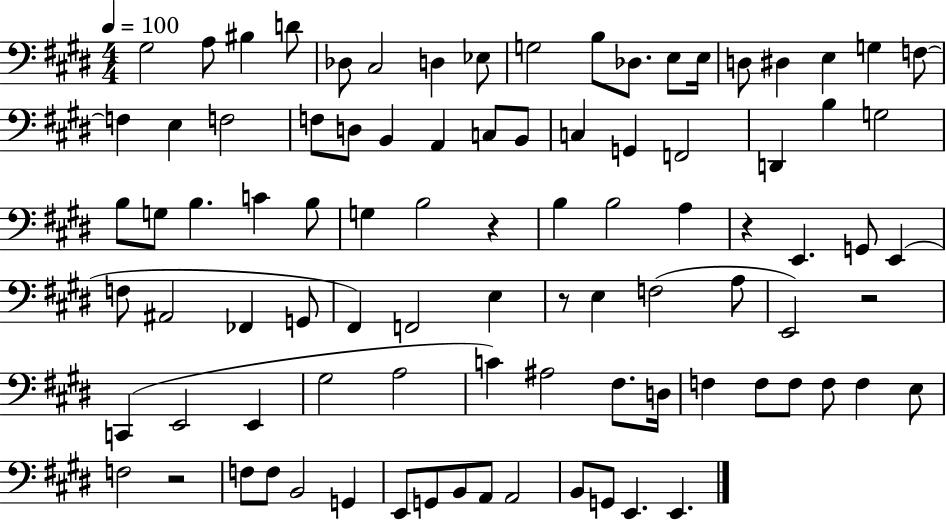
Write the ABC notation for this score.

X:1
T:
M:4/4
L:1/8
Q:1/4=100
K:E clef=bass
G,4 A, ^B,2 =D | _D, C,4 =D,2 _E, | =G,4 B, _D,3/2 E, E,/2 | =D, ^D,2 E,2 =G,2 =F,- |
=F,2 E,2 =F,4 | =F, =D, B,,2 A,,2 =C, B,, | =C,2 =G,,2 =F,,4 | =D,,2 B,2 =G,4 |
B, =G, B,3 =C2 B, | =G,2 B,4 z2 | B,2 B,4 A,2 | z2 E,,3 =G,, (E,,2 |
=F, ^A,,4 _F,,2 =G,, | F,,2) =F,,4 E,2 | z E,2 (=F,4 A, | E,,4) z4 |
(=C,,2 E,,4 E,,2 | G,4 A,4 | =C2) ^A,4 F,3/2 =D,/2 | =F,2 =F, =F, =F, =F,2 E, |
=F,4 z4 | =F, =F, B,,4 =G,,2 | E,, =G,, B,, A,, A,,4 | B,, =G,, E,,3 E,,3 |]